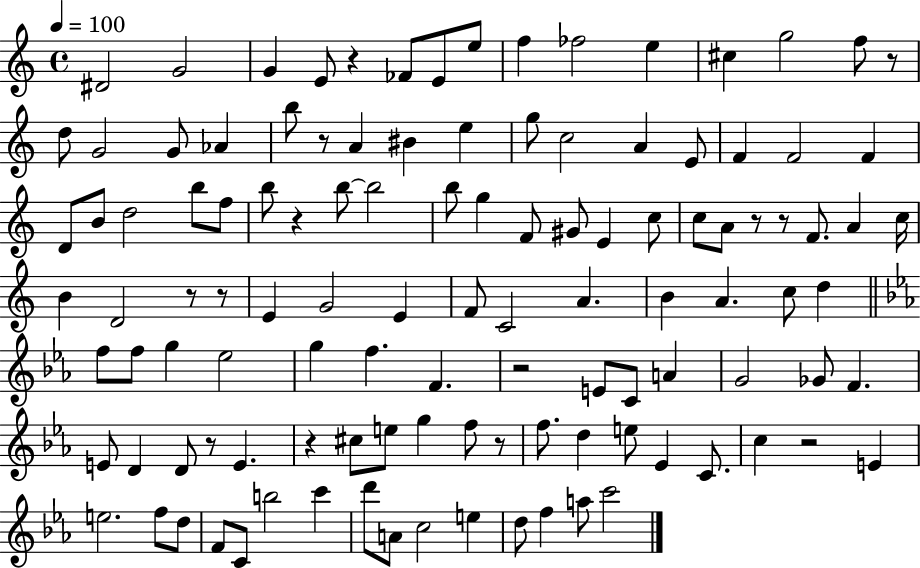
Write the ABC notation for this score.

X:1
T:
M:C
L:1/8
Q:1/4=100
K:C
^D4 G4 | G2 E z2 _F E e | f2 _f4 e2 | ^c2 g4 f z |
d G4 G _A2 | b z A2 ^B2 e2 | g c4 A2 E | F2 F4 F2 |
D B d4 b f | b z2 b- b4 | b g2 F ^G E2 c | c A z z F3/2 A2 c/2 |
B2 D4 z z | E2 G4 E2 | F C4 A3 | B2 A3 c d2 ||
K:Eb
f f g2 e4 | g2 f3 F3 | z4 =E C =A2 | G4 _G F3 |
=E D2 D z =E3 | z2 ^c =e g2 f z | f3/2 d2 =e _E2 C3/2 | c2 z4 =E2 |
=e6 f d | F C =b4 c'2 | d' =A c4 =e2 | d f2 =a c'4 |]